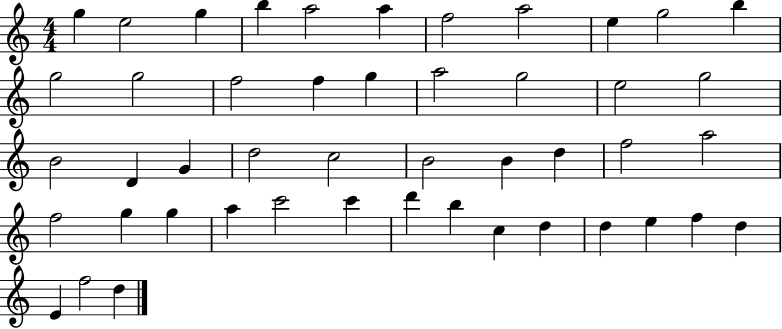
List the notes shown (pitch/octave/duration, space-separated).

G5/q E5/h G5/q B5/q A5/h A5/q F5/h A5/h E5/q G5/h B5/q G5/h G5/h F5/h F5/q G5/q A5/h G5/h E5/h G5/h B4/h D4/q G4/q D5/h C5/h B4/h B4/q D5/q F5/h A5/h F5/h G5/q G5/q A5/q C6/h C6/q D6/q B5/q C5/q D5/q D5/q E5/q F5/q D5/q E4/q F5/h D5/q